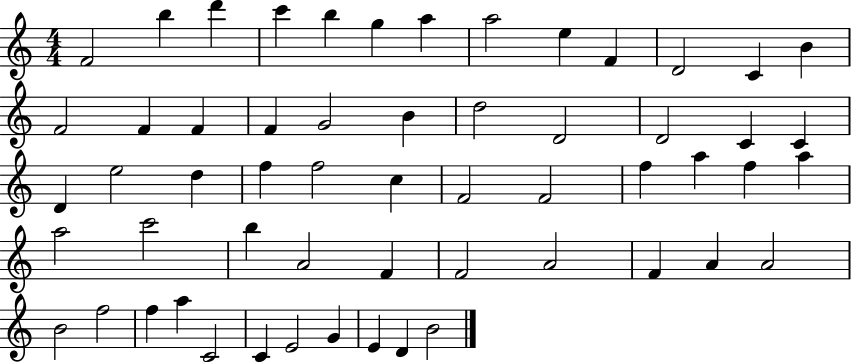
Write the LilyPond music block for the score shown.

{
  \clef treble
  \numericTimeSignature
  \time 4/4
  \key c \major
  f'2 b''4 d'''4 | c'''4 b''4 g''4 a''4 | a''2 e''4 f'4 | d'2 c'4 b'4 | \break f'2 f'4 f'4 | f'4 g'2 b'4 | d''2 d'2 | d'2 c'4 c'4 | \break d'4 e''2 d''4 | f''4 f''2 c''4 | f'2 f'2 | f''4 a''4 f''4 a''4 | \break a''2 c'''2 | b''4 a'2 f'4 | f'2 a'2 | f'4 a'4 a'2 | \break b'2 f''2 | f''4 a''4 c'2 | c'4 e'2 g'4 | e'4 d'4 b'2 | \break \bar "|."
}